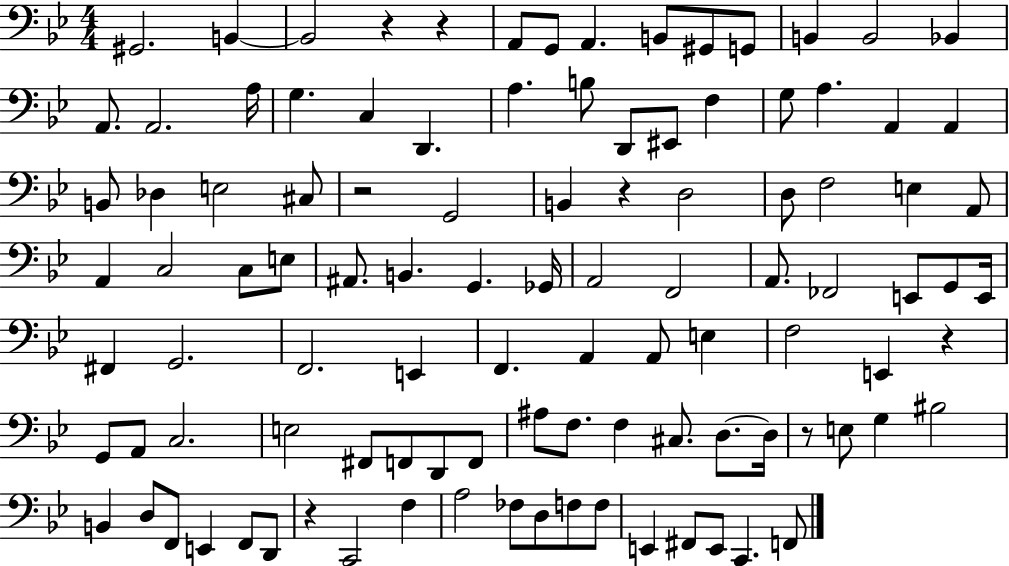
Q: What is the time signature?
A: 4/4